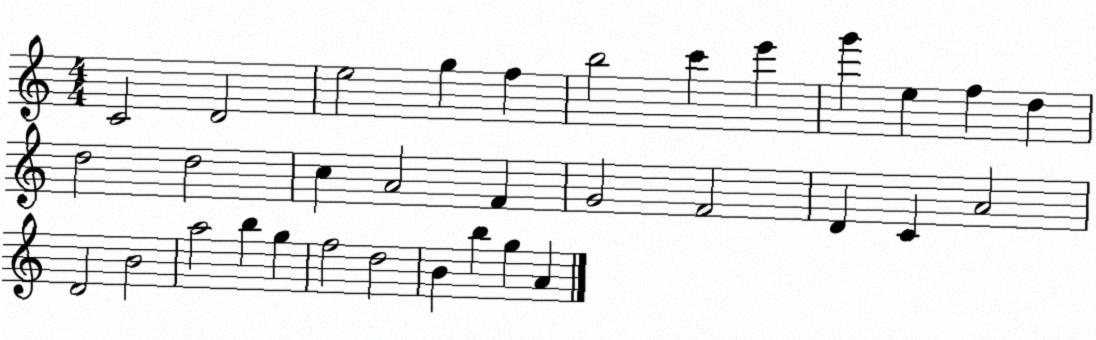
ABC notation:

X:1
T:
M:4/4
L:1/8
K:C
C4 D4 | e4 g2 f2 | b4 c'2 e'2 | g'2 e2 f2 d2 |
d4 d4 | c2 A4 F2 | G4 F4 | D2 C2 A4 |
D4 B4 | a4 b2 g2 | f4 d4 | B2 b2 g2 A2 |]